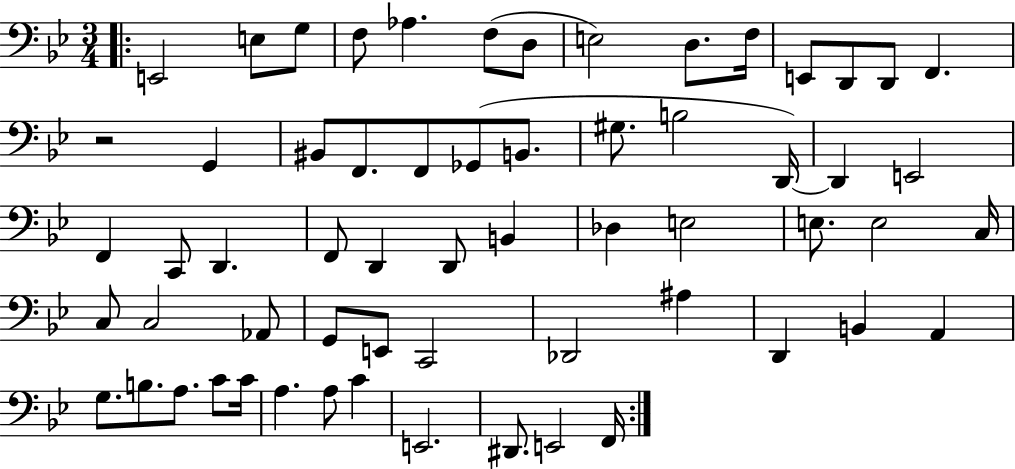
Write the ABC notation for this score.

X:1
T:
M:3/4
L:1/8
K:Bb clef=bass
|: =E,,4 =E, G, | F, _A,3 (F, D, | =E,4) D,3/2 F,/2 | =E,, D,, D,, F,,3 |
z4 G,,2 | ^B,, F,,3/2 F,, (_G,, =B,,3/2 | ^G,3/2 =B,4 D,,/2-) | D,,2 =E,,4 |
F,,2 C,, D,,3 | F,, D,,2 D,, =B,,2 | _D,2 =E,4 | =E,3/2 =E,4 C,/2 |
C, C,4 _A,, | G,, =E,, C,,4 | _D,,4 ^A,2 | D,,2 =B,,2 A,,2 |
G,3/2 =B,3/2 A,3/2 C C/2 | A,3 A, C2 | =E,,6 | ^D,,3/2 =E,,4 F,,/2 :|